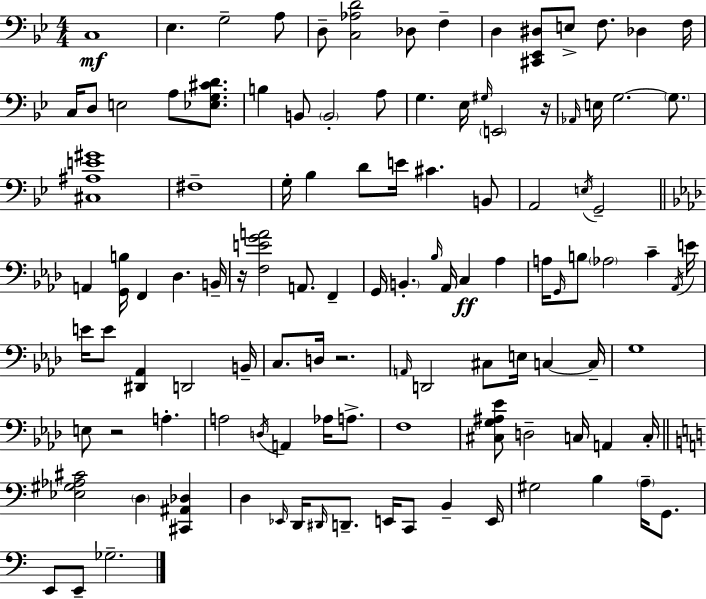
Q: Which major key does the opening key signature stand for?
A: Bb major